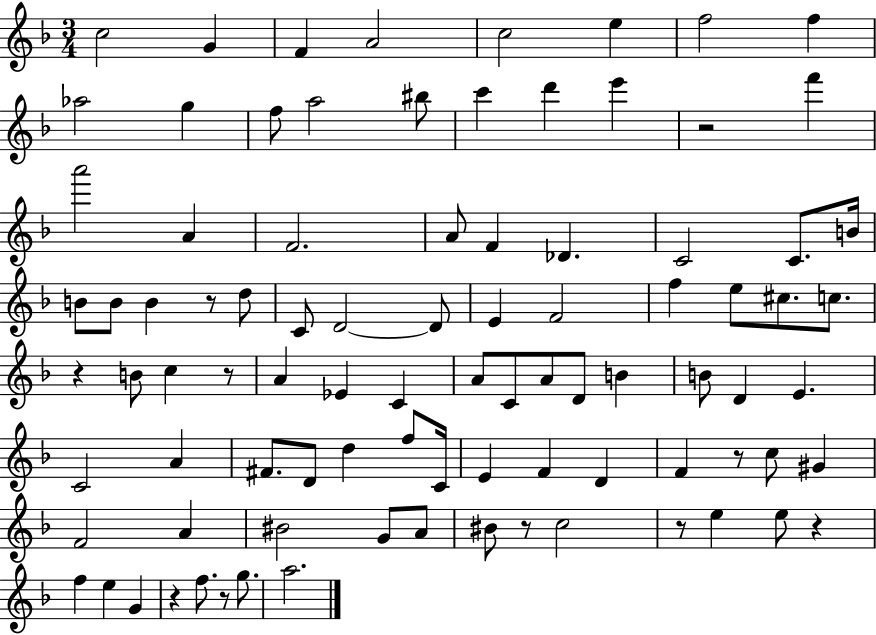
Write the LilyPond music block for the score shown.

{
  \clef treble
  \numericTimeSignature
  \time 3/4
  \key f \major
  c''2 g'4 | f'4 a'2 | c''2 e''4 | f''2 f''4 | \break aes''2 g''4 | f''8 a''2 bis''8 | c'''4 d'''4 e'''4 | r2 f'''4 | \break a'''2 a'4 | f'2. | a'8 f'4 des'4. | c'2 c'8. b'16 | \break b'8 b'8 b'4 r8 d''8 | c'8 d'2~ d'8 | e'4 f'2 | f''4 e''8 cis''8. c''8. | \break r4 b'8 c''4 r8 | a'4 ees'4 c'4 | a'8 c'8 a'8 d'8 b'4 | b'8 d'4 e'4. | \break c'2 a'4 | fis'8. d'8 d''4 f''8 c'16 | e'4 f'4 d'4 | f'4 r8 c''8 gis'4 | \break f'2 a'4 | bis'2 g'8 a'8 | bis'8 r8 c''2 | r8 e''4 e''8 r4 | \break f''4 e''4 g'4 | r4 f''8. r8 g''8. | a''2. | \bar "|."
}